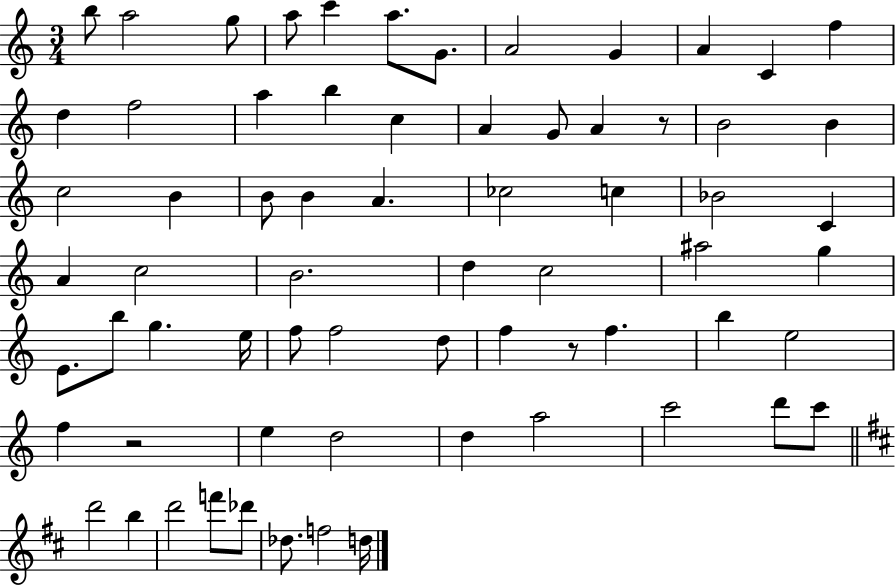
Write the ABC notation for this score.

X:1
T:
M:3/4
L:1/8
K:C
b a4 g | a c'2 a3/2 G3/2 | A4 G2 | A2 C2 f2 |
d2 f4 | a2 b2 c2 | A2 G A2 z | B4 B2 |
c4 B2 | B B2 A3 | _c4 =c2 | _B4 C2 |
A2 c4 | B6 | d2 c4 | ^a4 g2 |
E3/2 b g3 e/2 | f f4 d | f2 z f3 | b2 e4 |
f2 z4 | e2 d4 | d2 a4 | c'4 d' c' ||
K:D
d'4 b2 | d'4 =f' _d' | _d3/2 =f4 =d/2 |]